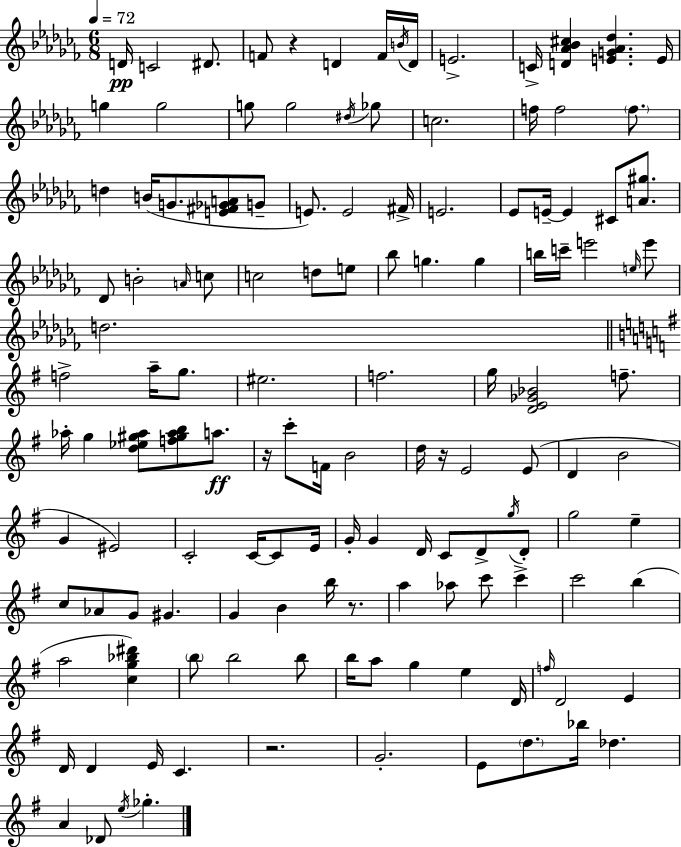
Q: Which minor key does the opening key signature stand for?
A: Ab minor